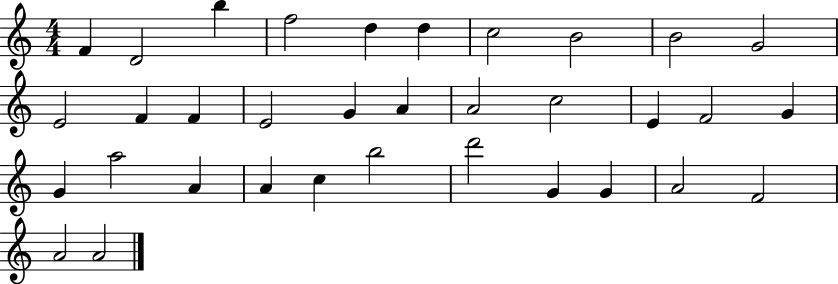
{
  \clef treble
  \numericTimeSignature
  \time 4/4
  \key c \major
  f'4 d'2 b''4 | f''2 d''4 d''4 | c''2 b'2 | b'2 g'2 | \break e'2 f'4 f'4 | e'2 g'4 a'4 | a'2 c''2 | e'4 f'2 g'4 | \break g'4 a''2 a'4 | a'4 c''4 b''2 | d'''2 g'4 g'4 | a'2 f'2 | \break a'2 a'2 | \bar "|."
}